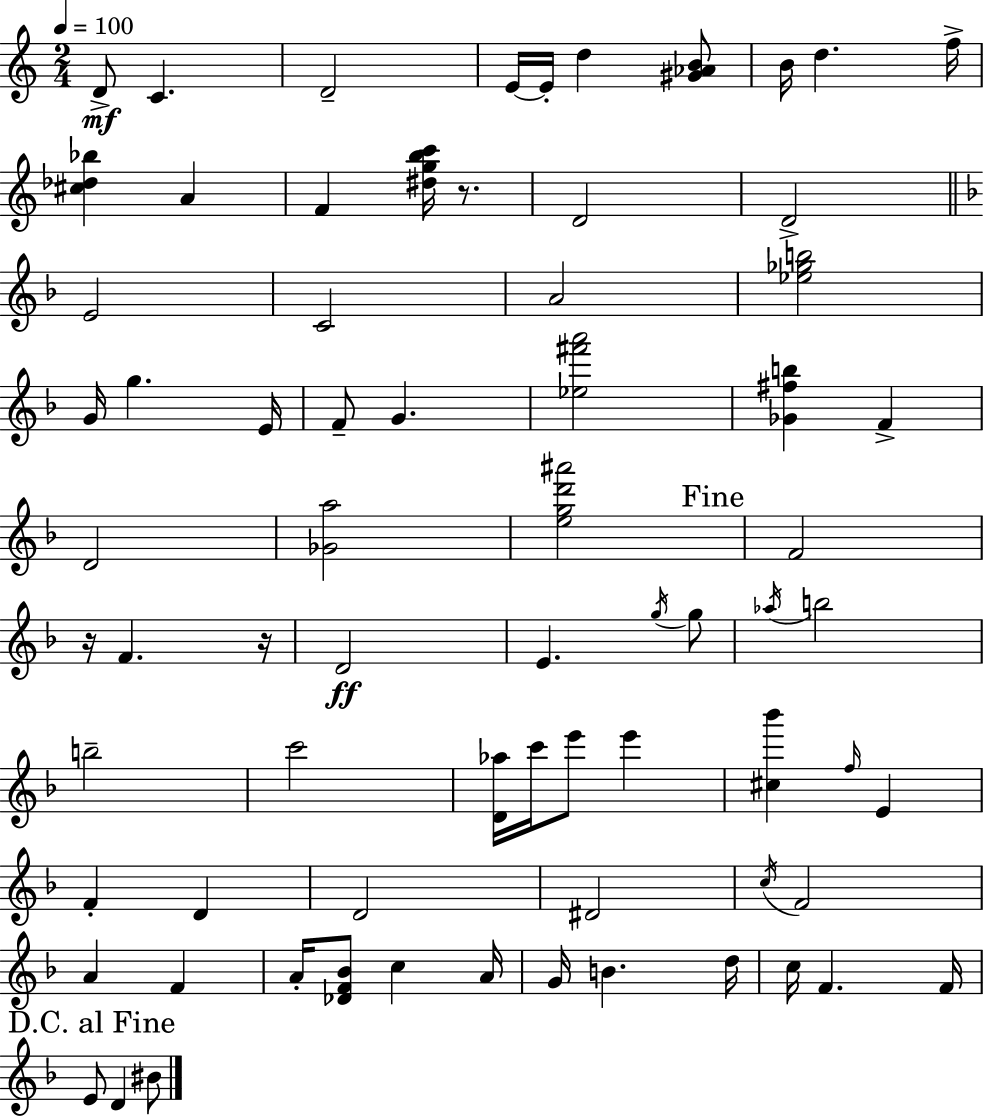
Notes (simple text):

D4/e C4/q. D4/h E4/s E4/s D5/q [G#4,Ab4,B4]/e B4/s D5/q. F5/s [C#5,Db5,Bb5]/q A4/q F4/q [D#5,G5,B5,C6]/s R/e. D4/h D4/h E4/h C4/h A4/h [Eb5,Gb5,B5]/h G4/s G5/q. E4/s F4/e G4/q. [Eb5,F#6,A6]/h [Gb4,F#5,B5]/q F4/q D4/h [Gb4,A5]/h [E5,G5,D6,A#6]/h F4/h R/s F4/q. R/s D4/h E4/q. {G5/s} G5/e {Ab5/s} B5/h B5/h C6/h [D4,Ab5]/s C6/s E6/e E6/q [C#5,Bb6]/q {F5/s} E4/q F4/q D4/q D4/h D#4/h {C5/s} F4/h A4/q F4/q A4/s [Db4,F4,Bb4]/e C5/q A4/s G4/s B4/q. D5/s C5/s F4/q. F4/s E4/e D4/q B#4/e